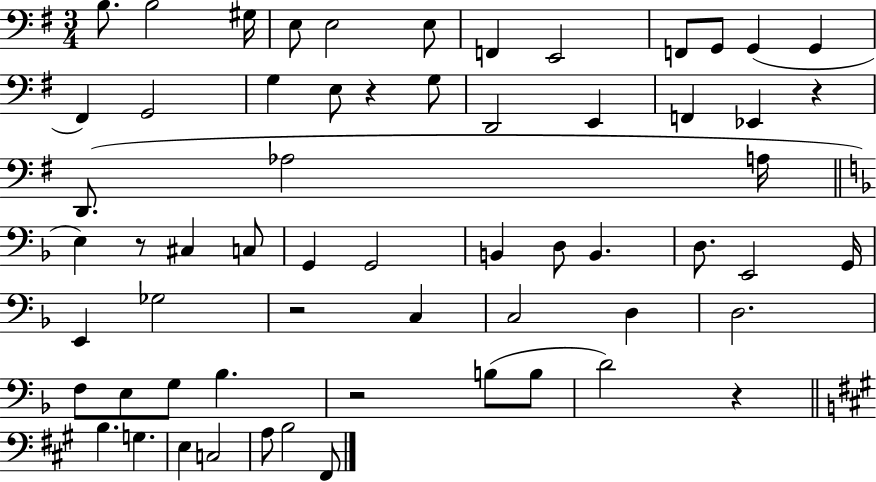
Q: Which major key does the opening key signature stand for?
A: G major